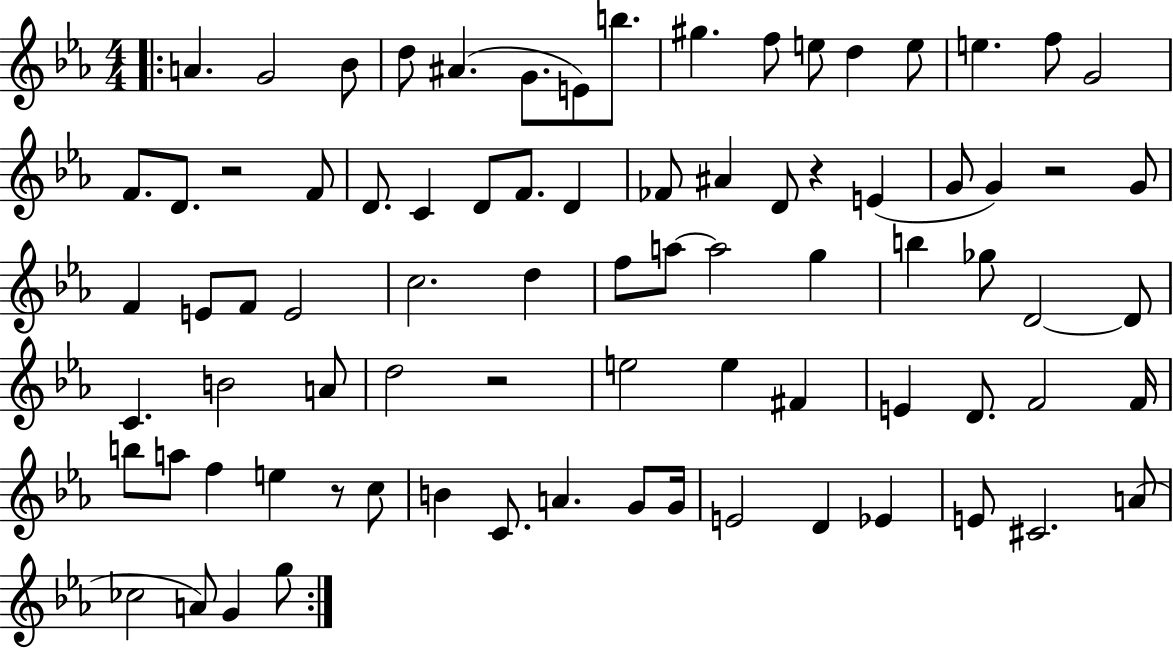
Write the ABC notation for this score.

X:1
T:
M:4/4
L:1/8
K:Eb
|: =A3 G4 B | d (^A3 G3/2 =E) =b3/2 | ^g3 f =e d2 =e | =e3 f G4 |
F3/2 D3/2 z4 F | D3/2 C2 D F3/2 D2 | _F ^A2 D z2 (=E2 | G G2) z4 G |
F2 =E F =E4 | c6 d2 | f =a- =a4 g2 | =b2 _g D4- D |
C3 =B4 =A | d4 z4 | =e4 =e2 ^F2 | =E2 D3/2 F4 F/2 |
=b =a f2 =e2 z c | =B2 C3/2 =A3 G G/2 | =E4 D2 _E2 | =E ^C6 (=A |
_c4 =A) G2 g :|